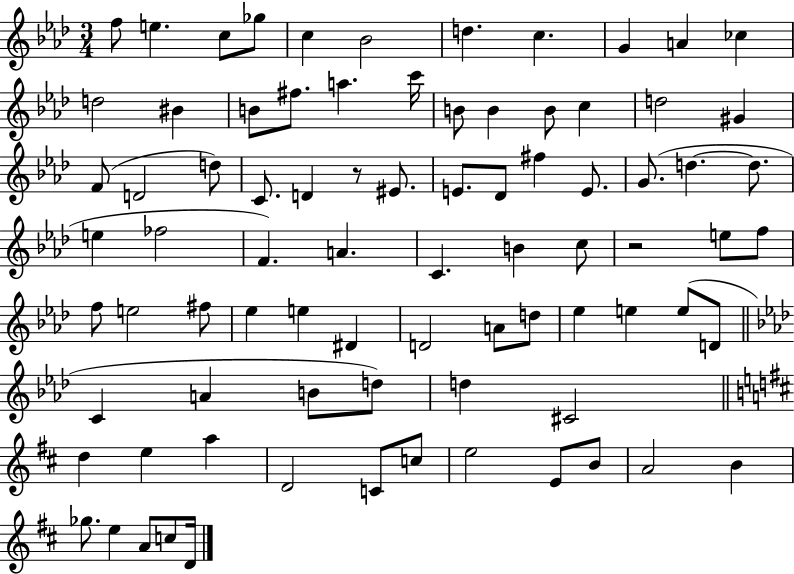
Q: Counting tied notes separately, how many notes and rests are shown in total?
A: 82